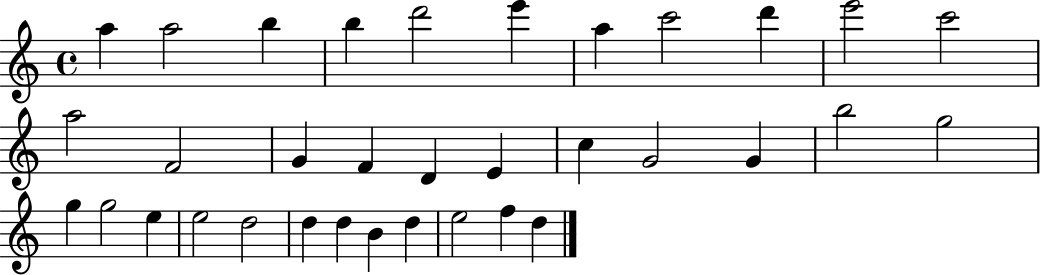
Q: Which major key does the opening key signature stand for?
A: C major